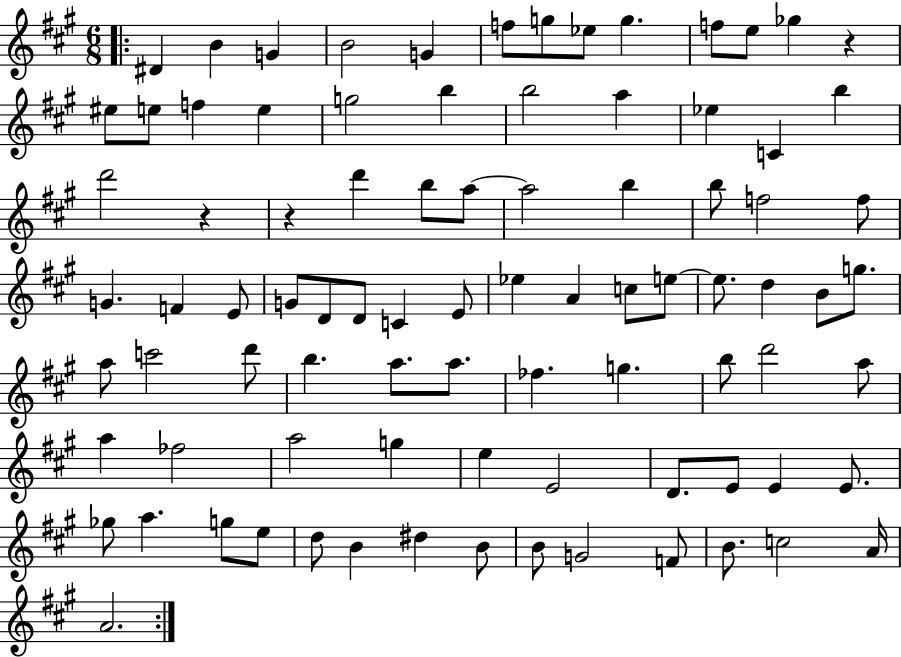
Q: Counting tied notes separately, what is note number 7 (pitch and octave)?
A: G5